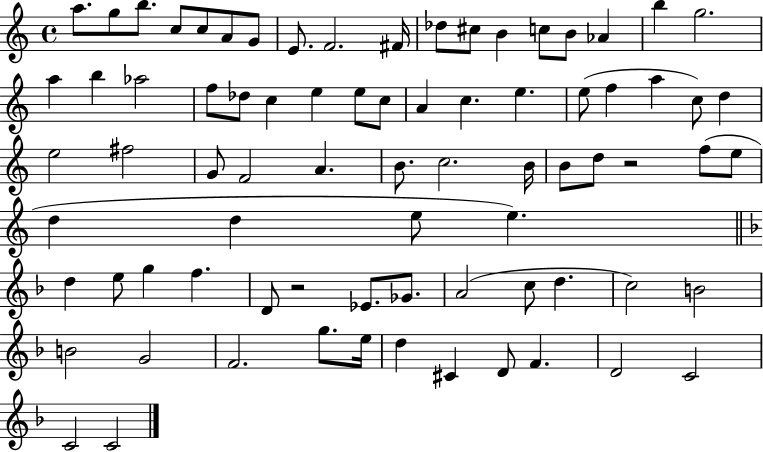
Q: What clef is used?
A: treble